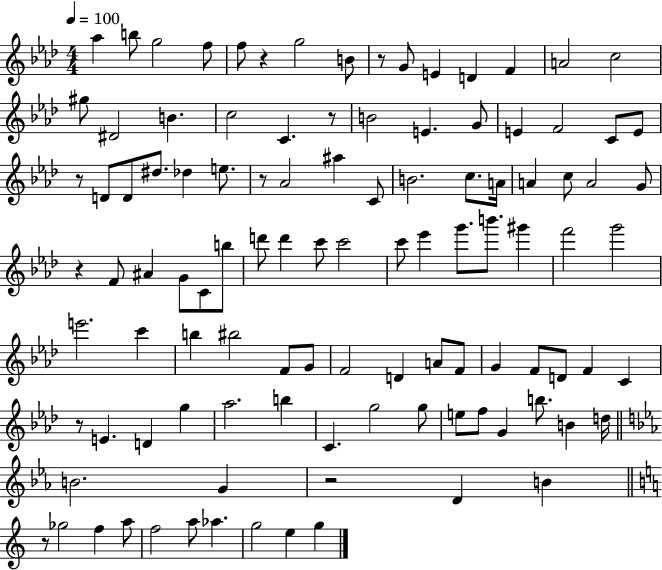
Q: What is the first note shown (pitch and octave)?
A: Ab5